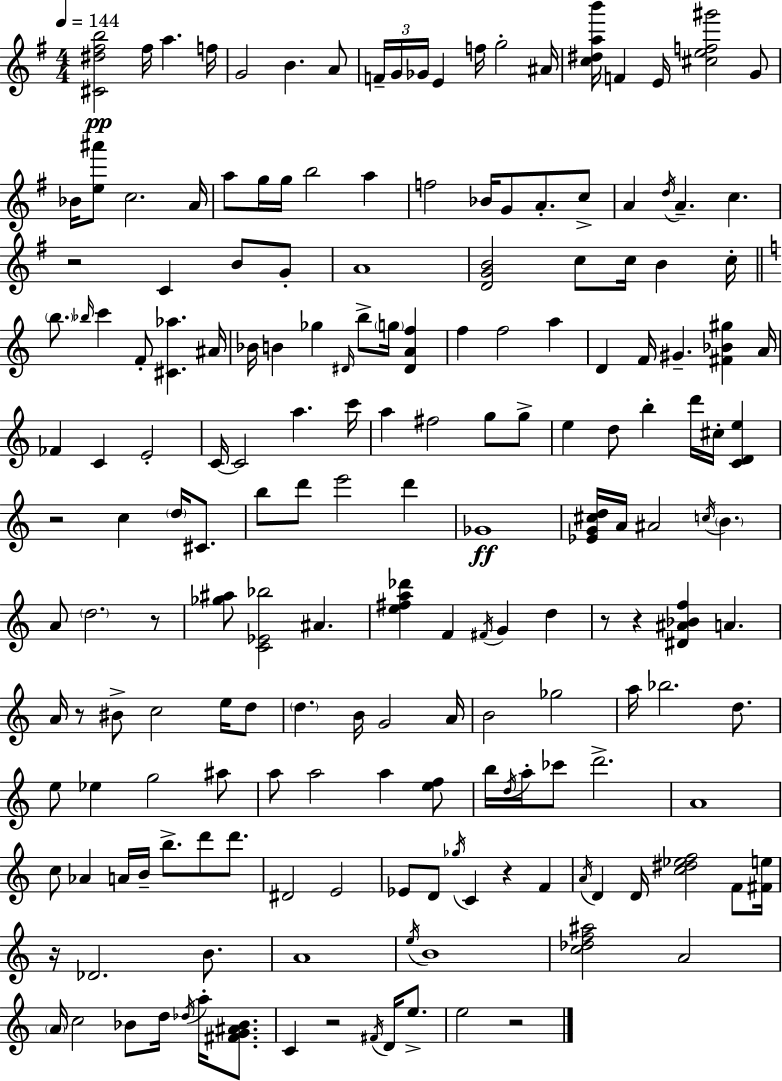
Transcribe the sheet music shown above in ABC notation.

X:1
T:
M:4/4
L:1/8
Q:1/4=144
K:Em
!pp![^C^dfb]4 f/2 a3 =f/2 | G4 B3 A | (3!tenuto!=F/2 G/2 _G/2 E2 =f/2 .=g4 ^A/2 | [c^dab']/2 =F2 E/2 [^ce=f^g']4 =G |
_B/2 [e^a'] c6 =A/2 | a g/2 g/2 b4 a2 | =f4 _B/2 G .A3/2 !accent!c | A2 {/d/2} !tenuto!A3 c3 |
z4 C2 B .G | A8 | [DGB]4 c c/2 B2 .c/2 ||
K:C
b3/2 {_b/2} c'2 .F [^C_a]3 ^A/2 | _B/2 =B2 _g2 {^D/2} !accent!=b =g/2 [^DAf]2 | f2 f4 a2 | D2 F/2 !tenuto!^G3 [^F_B^g]2 A/2 |
_F2 C2 .E4 | C/2- C4 a3 c'/2 | a2 ^f4 g !accent!g | e2 d .b2 d'/2 .^c/2 [=CDe]2 |
z4 c2 d/2 ^C3/2 | b d' e'4 d'2 | !ff!_G8 | [_EG^cd]/2 A/2 ^A4 {/=c/2} B3 |
A d6 z | [_g^a] [C_E_b]4 ^A3 | [e^fa_d']2 =F2 {/^F/2} G2 =d2 | z z2 [^D^A_Bf]2 =A3 |
A/2 z !accent!^B c4 e/2 d | d3 B/2 G4 A/2 | B4 _g4 | a/2 _b6 d3/2 |
e _e2 g4 ^a | a a4 a2 [ef] | b/2 {/d/2} .a/2 _c' !accent!d'6 | A8 |
c _A2 =A/2 !tenuto!B/2 !accent!b3/2 d' d'3/2 | ^D4 E4 | _E D {/_g/2} C2 z2 F2 | {/A/2} D2 D/2 [c^d_ef]4 F [^F=e]/2 |
z/2 _D6 B3/2 | A8 | {/e/2} B8 | [c_df^a]4 =A4 |
A/2 c4 _B d/2 {/_d/2} .a/2 [^FG^A_B]3/2 | C2 z4 {/^F/2} D/2 !accent!e3/2 | e4 z4 |]